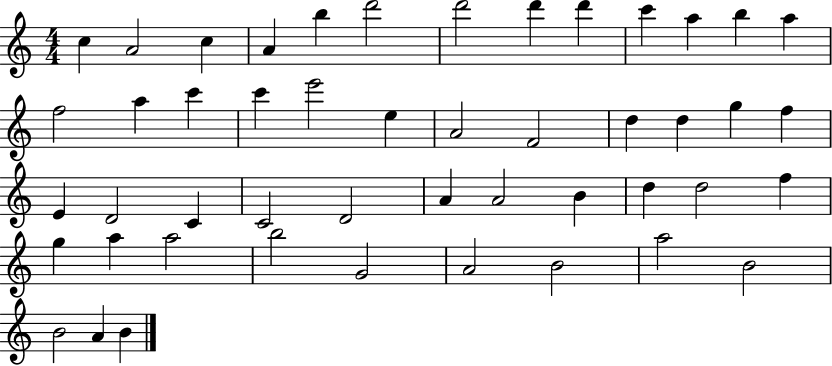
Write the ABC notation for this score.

X:1
T:
M:4/4
L:1/8
K:C
c2 A4 c2 | A2 b2 d'4 | d'4 d'2 d'2 | c'2 a2 b2 a2 |
f4 a2 c'2 | c'2 e'4 e2 | A4 F4 | d2 d2 g2 f2 |
E2 D4 C2 | C4 D4 | A2 A4 B2 | d2 d4 f2 |
g2 a2 a4 | b4 G4 | A4 B4 | a4 B4 |
B4 A2 B2 |]